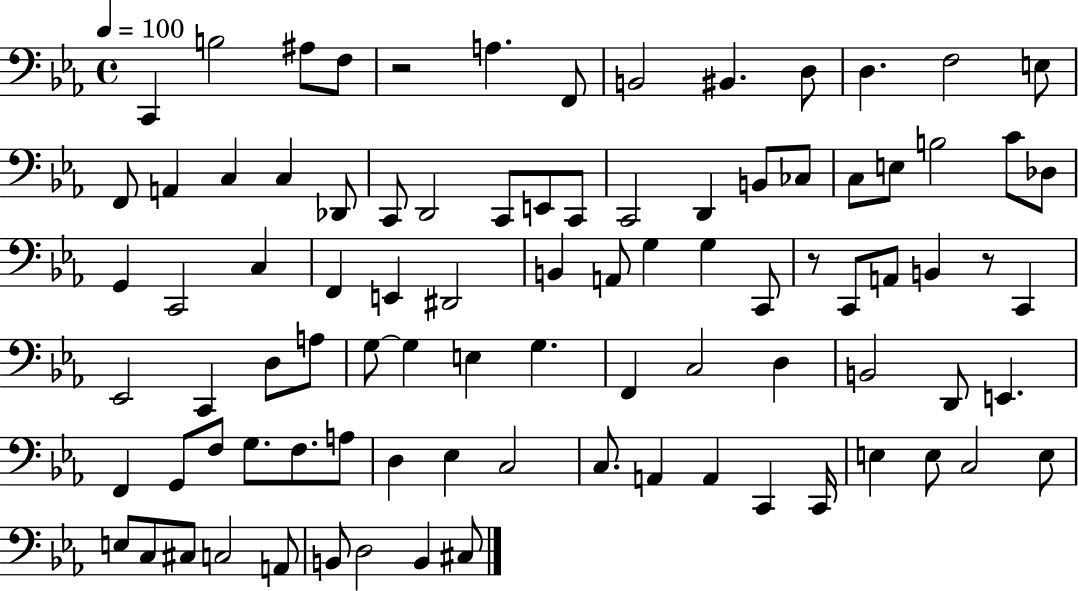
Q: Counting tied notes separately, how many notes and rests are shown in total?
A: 90